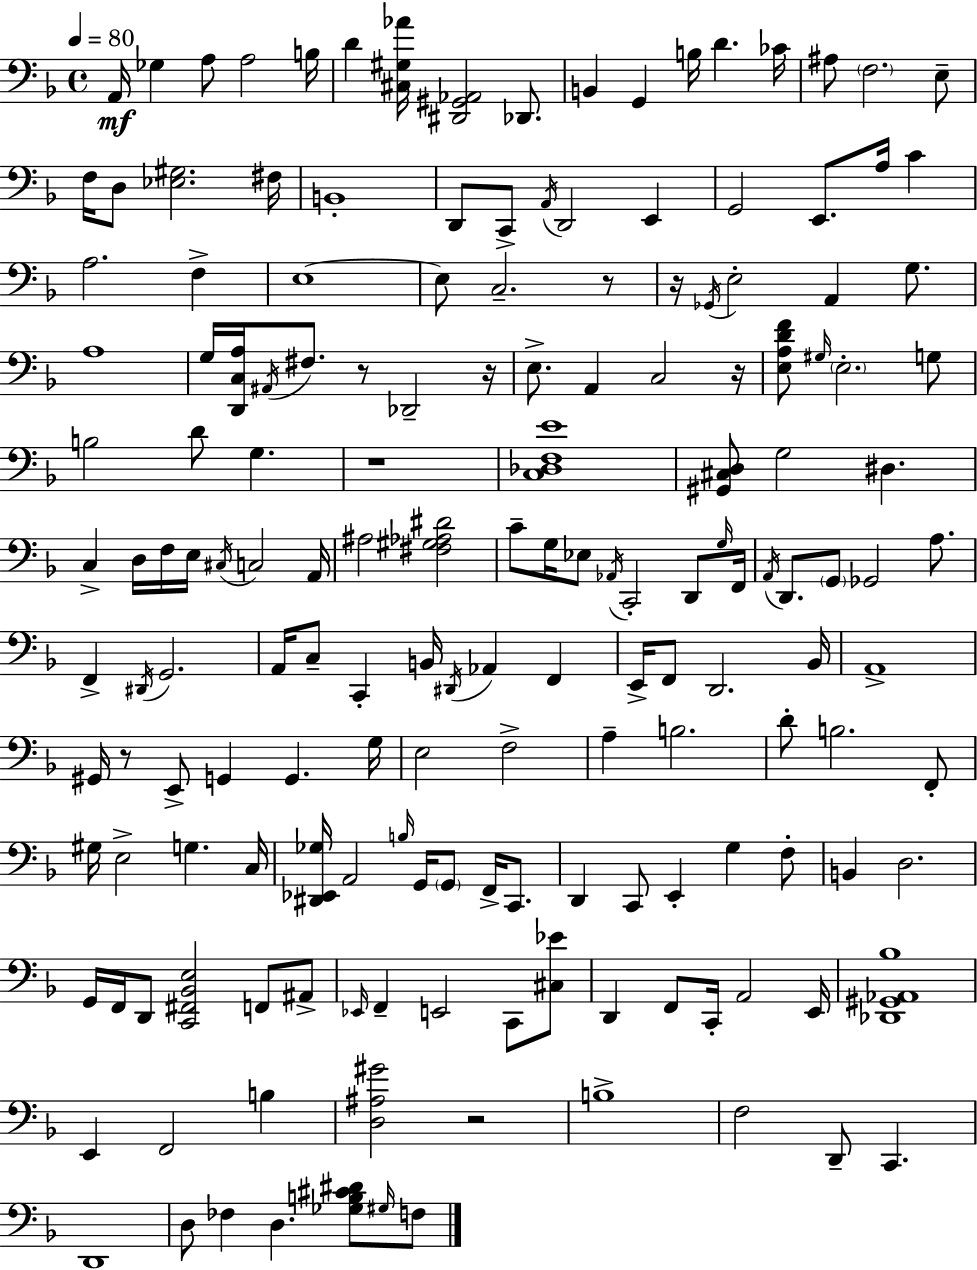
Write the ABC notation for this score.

X:1
T:
M:C
L:1/8
Q:1/4=80
K:Dm clef=bass
!mf!A,,/2 _G,2 A, A,4 =B,/2 | D2 [^C,^G,_A]/2 [^D,,^G,,_A,,]4 _D,,3/2 | =B,,2 G,,2 =B,/2 D3 _C/2 | ^A, F,6 !tenuto!E, |
F,/2 D, [_E,^G,]6 ^F,/2 | .=B,,8 | D,, !accent!C,, {/A,,/2} D,,4 E,,2 | G,,4 E,,3/2 A,/2 C2 |
A,6 !accent!F,2 | E,8- | E, !tenuto!C,6 z | z/2 {/_G,,/2} .E,4 A,,2 =G,3/2 |
A,8 | G,/2 [D,,C,A,]/2 {/^A,,/2} ^F,3/2 z !tenuto!_D,,4 z/2 | !accent!E,3/2 A,,2 C,4 z/2 | [E,A,DF] {^G,/2} .E,6 =G, |
=B,4 D G,3 | z8 | [C,_D,F,E]8 | [^G,,^C,D,] =G,4 ^D,3 |
!accent!C,2 D,/2 F,/2 E,/2 {/^C,/2} =C,4 A,,/2 | ^A,4 [^F,^G,_A,^D]4 | !tenuto!C G,/2 _E, {/_A,,/2} .C,,4 D,, {G,/2} F,,/2 | {/A,,/2} D,,3/2 G,, _G,,4 A,3/2 |
!accent!F,,2 {/^D,,/2} G,,6 | A,,/2 !tenuto!C, .C,,2 =B,,/2 {/^D,,/2} _A,,2 F,,2 | !accent!E,,/2 F,, D,,6 B,,/2 | !accent!A,,8 |
^G,,/2 z !accent!E,, =G,,2 =G,,3 =G,/2 | E,4 !accent!F,4 | !tenuto!A,2 =B,6 | .D =B,6 .F,, |
^G,/2 !accent!E,4 =G,3 C,/2 | [^D,,_E,,_G,]/2 A,,4 {=B,/2} =G,,/2 =G,, !accent!F,,/2 C,,3/2 | D,,2 C,, .E,,2 G,2 .F, | =B,,2 D,6 |
G,,/2 F,,/2 D,, [C,,^F,,B,,E,]4 =F,, !accent!^A,, | {_E,,/2} !tenuto!F,,2 =E,,4 C,, [^C,_E] | D,,2 F,, .C,,/2 A,,4 E,,/2 | [_D,,^G,,_A,,B,]8 |
E,,2 F,,4 =B,2 | [D,^A,^G]4 z4 | !accent!=B,8 | F,4 !tenuto!D,, C,,3 |
D,,8 | D, _F,2 D,3 [_G,=B,^C^D] {^G,/2} =F, |]